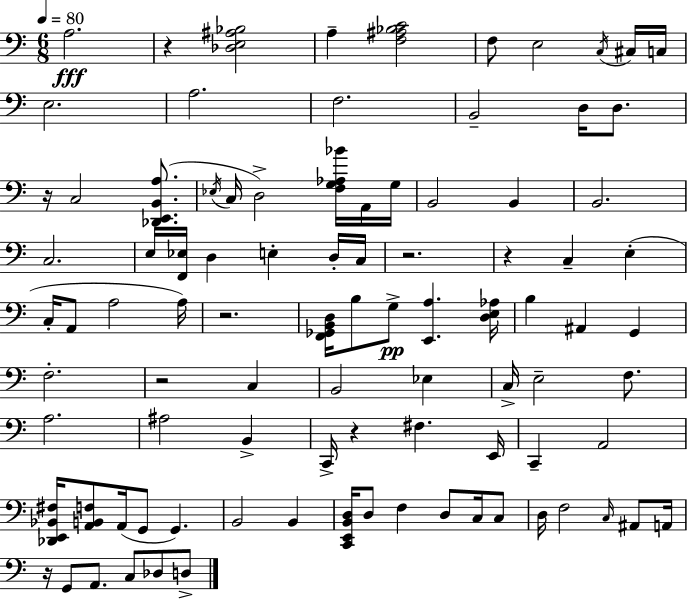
A3/h. R/q [Db3,E3,A#3,Bb3]/h A3/q [F3,A#3,Bb3,C4]/h F3/e E3/h {C3/s} C#3/s C3/s E3/h. A3/h. F3/h. B2/h D3/s D3/e. R/s C3/h [Db2,E2,B2,A3]/e. {Eb3/s} C3/s D3/h [F3,G3,Ab3,Bb4]/s A2/s G3/s B2/h B2/q B2/h. C3/h. E3/s [F2,Eb3]/s D3/q E3/q D3/s C3/s R/h. R/q C3/q E3/q C3/s A2/e A3/h A3/s R/h. [F2,Gb2,B2,D3]/s B3/e G3/e [E2,A3]/q. [D3,E3,Ab3]/s B3/q A#2/q G2/q F3/h. R/h C3/q B2/h Eb3/q C3/s E3/h F3/e. A3/h. A#3/h B2/q C2/s R/q F#3/q. E2/s C2/q A2/h [Db2,E2,Bb2,F#3]/s [A2,B2,F3]/e A2/s G2/e G2/q. B2/h B2/q [C2,E2,B2,D3]/s D3/e F3/q D3/e C3/s C3/e D3/s F3/h {C3/s} A#2/e A2/s R/s G2/e A2/e. C3/e Db3/e D3/e